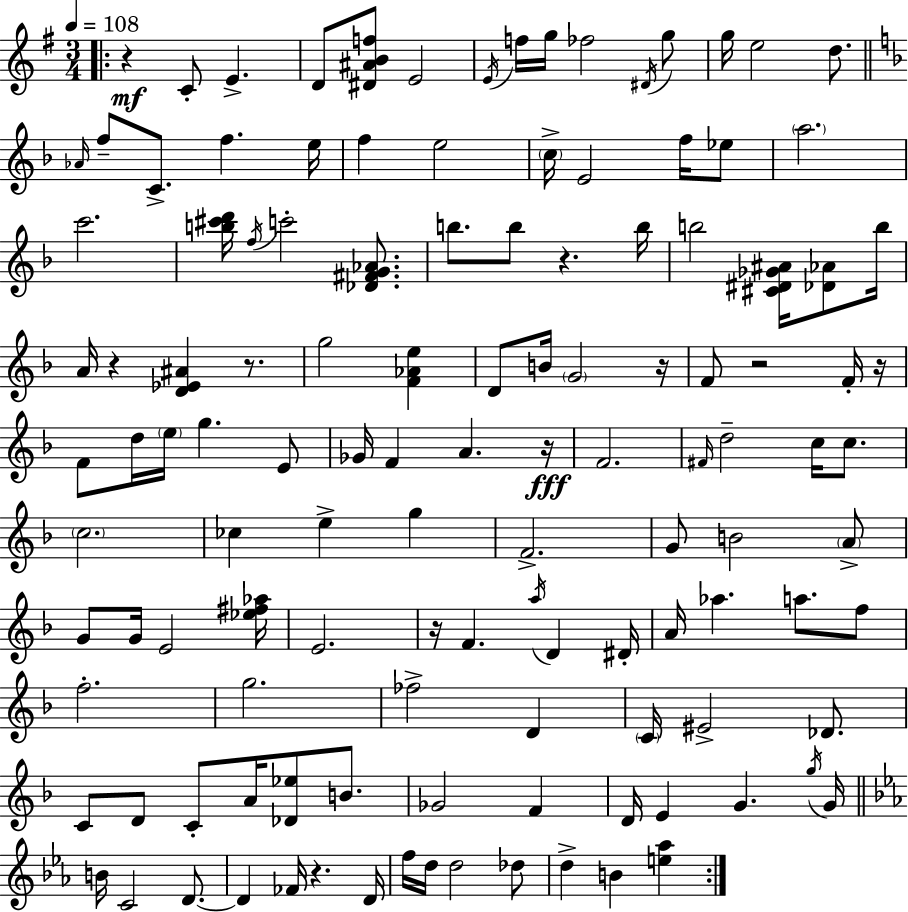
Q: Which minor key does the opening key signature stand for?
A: E minor